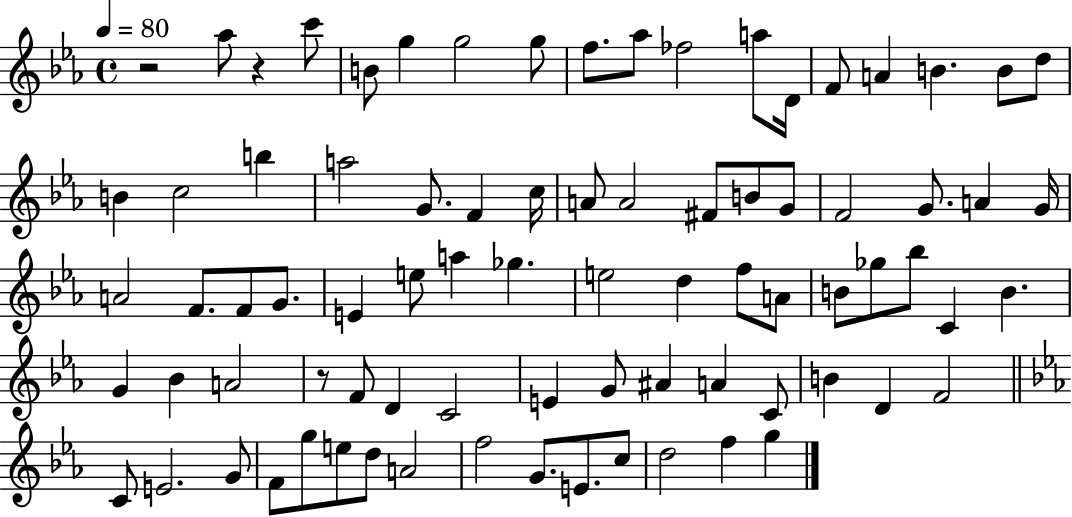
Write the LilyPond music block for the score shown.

{
  \clef treble
  \time 4/4
  \defaultTimeSignature
  \key ees \major
  \tempo 4 = 80
  r2 aes''8 r4 c'''8 | b'8 g''4 g''2 g''8 | f''8. aes''8 fes''2 a''8 d'16 | f'8 a'4 b'4. b'8 d''8 | \break b'4 c''2 b''4 | a''2 g'8. f'4 c''16 | a'8 a'2 fis'8 b'8 g'8 | f'2 g'8. a'4 g'16 | \break a'2 f'8. f'8 g'8. | e'4 e''8 a''4 ges''4. | e''2 d''4 f''8 a'8 | b'8 ges''8 bes''8 c'4 b'4. | \break g'4 bes'4 a'2 | r8 f'8 d'4 c'2 | e'4 g'8 ais'4 a'4 c'8 | b'4 d'4 f'2 | \break \bar "||" \break \key ees \major c'8 e'2. g'8 | f'8 g''8 e''8 d''8 a'2 | f''2 g'8. e'8. c''8 | d''2 f''4 g''4 | \break \bar "|."
}